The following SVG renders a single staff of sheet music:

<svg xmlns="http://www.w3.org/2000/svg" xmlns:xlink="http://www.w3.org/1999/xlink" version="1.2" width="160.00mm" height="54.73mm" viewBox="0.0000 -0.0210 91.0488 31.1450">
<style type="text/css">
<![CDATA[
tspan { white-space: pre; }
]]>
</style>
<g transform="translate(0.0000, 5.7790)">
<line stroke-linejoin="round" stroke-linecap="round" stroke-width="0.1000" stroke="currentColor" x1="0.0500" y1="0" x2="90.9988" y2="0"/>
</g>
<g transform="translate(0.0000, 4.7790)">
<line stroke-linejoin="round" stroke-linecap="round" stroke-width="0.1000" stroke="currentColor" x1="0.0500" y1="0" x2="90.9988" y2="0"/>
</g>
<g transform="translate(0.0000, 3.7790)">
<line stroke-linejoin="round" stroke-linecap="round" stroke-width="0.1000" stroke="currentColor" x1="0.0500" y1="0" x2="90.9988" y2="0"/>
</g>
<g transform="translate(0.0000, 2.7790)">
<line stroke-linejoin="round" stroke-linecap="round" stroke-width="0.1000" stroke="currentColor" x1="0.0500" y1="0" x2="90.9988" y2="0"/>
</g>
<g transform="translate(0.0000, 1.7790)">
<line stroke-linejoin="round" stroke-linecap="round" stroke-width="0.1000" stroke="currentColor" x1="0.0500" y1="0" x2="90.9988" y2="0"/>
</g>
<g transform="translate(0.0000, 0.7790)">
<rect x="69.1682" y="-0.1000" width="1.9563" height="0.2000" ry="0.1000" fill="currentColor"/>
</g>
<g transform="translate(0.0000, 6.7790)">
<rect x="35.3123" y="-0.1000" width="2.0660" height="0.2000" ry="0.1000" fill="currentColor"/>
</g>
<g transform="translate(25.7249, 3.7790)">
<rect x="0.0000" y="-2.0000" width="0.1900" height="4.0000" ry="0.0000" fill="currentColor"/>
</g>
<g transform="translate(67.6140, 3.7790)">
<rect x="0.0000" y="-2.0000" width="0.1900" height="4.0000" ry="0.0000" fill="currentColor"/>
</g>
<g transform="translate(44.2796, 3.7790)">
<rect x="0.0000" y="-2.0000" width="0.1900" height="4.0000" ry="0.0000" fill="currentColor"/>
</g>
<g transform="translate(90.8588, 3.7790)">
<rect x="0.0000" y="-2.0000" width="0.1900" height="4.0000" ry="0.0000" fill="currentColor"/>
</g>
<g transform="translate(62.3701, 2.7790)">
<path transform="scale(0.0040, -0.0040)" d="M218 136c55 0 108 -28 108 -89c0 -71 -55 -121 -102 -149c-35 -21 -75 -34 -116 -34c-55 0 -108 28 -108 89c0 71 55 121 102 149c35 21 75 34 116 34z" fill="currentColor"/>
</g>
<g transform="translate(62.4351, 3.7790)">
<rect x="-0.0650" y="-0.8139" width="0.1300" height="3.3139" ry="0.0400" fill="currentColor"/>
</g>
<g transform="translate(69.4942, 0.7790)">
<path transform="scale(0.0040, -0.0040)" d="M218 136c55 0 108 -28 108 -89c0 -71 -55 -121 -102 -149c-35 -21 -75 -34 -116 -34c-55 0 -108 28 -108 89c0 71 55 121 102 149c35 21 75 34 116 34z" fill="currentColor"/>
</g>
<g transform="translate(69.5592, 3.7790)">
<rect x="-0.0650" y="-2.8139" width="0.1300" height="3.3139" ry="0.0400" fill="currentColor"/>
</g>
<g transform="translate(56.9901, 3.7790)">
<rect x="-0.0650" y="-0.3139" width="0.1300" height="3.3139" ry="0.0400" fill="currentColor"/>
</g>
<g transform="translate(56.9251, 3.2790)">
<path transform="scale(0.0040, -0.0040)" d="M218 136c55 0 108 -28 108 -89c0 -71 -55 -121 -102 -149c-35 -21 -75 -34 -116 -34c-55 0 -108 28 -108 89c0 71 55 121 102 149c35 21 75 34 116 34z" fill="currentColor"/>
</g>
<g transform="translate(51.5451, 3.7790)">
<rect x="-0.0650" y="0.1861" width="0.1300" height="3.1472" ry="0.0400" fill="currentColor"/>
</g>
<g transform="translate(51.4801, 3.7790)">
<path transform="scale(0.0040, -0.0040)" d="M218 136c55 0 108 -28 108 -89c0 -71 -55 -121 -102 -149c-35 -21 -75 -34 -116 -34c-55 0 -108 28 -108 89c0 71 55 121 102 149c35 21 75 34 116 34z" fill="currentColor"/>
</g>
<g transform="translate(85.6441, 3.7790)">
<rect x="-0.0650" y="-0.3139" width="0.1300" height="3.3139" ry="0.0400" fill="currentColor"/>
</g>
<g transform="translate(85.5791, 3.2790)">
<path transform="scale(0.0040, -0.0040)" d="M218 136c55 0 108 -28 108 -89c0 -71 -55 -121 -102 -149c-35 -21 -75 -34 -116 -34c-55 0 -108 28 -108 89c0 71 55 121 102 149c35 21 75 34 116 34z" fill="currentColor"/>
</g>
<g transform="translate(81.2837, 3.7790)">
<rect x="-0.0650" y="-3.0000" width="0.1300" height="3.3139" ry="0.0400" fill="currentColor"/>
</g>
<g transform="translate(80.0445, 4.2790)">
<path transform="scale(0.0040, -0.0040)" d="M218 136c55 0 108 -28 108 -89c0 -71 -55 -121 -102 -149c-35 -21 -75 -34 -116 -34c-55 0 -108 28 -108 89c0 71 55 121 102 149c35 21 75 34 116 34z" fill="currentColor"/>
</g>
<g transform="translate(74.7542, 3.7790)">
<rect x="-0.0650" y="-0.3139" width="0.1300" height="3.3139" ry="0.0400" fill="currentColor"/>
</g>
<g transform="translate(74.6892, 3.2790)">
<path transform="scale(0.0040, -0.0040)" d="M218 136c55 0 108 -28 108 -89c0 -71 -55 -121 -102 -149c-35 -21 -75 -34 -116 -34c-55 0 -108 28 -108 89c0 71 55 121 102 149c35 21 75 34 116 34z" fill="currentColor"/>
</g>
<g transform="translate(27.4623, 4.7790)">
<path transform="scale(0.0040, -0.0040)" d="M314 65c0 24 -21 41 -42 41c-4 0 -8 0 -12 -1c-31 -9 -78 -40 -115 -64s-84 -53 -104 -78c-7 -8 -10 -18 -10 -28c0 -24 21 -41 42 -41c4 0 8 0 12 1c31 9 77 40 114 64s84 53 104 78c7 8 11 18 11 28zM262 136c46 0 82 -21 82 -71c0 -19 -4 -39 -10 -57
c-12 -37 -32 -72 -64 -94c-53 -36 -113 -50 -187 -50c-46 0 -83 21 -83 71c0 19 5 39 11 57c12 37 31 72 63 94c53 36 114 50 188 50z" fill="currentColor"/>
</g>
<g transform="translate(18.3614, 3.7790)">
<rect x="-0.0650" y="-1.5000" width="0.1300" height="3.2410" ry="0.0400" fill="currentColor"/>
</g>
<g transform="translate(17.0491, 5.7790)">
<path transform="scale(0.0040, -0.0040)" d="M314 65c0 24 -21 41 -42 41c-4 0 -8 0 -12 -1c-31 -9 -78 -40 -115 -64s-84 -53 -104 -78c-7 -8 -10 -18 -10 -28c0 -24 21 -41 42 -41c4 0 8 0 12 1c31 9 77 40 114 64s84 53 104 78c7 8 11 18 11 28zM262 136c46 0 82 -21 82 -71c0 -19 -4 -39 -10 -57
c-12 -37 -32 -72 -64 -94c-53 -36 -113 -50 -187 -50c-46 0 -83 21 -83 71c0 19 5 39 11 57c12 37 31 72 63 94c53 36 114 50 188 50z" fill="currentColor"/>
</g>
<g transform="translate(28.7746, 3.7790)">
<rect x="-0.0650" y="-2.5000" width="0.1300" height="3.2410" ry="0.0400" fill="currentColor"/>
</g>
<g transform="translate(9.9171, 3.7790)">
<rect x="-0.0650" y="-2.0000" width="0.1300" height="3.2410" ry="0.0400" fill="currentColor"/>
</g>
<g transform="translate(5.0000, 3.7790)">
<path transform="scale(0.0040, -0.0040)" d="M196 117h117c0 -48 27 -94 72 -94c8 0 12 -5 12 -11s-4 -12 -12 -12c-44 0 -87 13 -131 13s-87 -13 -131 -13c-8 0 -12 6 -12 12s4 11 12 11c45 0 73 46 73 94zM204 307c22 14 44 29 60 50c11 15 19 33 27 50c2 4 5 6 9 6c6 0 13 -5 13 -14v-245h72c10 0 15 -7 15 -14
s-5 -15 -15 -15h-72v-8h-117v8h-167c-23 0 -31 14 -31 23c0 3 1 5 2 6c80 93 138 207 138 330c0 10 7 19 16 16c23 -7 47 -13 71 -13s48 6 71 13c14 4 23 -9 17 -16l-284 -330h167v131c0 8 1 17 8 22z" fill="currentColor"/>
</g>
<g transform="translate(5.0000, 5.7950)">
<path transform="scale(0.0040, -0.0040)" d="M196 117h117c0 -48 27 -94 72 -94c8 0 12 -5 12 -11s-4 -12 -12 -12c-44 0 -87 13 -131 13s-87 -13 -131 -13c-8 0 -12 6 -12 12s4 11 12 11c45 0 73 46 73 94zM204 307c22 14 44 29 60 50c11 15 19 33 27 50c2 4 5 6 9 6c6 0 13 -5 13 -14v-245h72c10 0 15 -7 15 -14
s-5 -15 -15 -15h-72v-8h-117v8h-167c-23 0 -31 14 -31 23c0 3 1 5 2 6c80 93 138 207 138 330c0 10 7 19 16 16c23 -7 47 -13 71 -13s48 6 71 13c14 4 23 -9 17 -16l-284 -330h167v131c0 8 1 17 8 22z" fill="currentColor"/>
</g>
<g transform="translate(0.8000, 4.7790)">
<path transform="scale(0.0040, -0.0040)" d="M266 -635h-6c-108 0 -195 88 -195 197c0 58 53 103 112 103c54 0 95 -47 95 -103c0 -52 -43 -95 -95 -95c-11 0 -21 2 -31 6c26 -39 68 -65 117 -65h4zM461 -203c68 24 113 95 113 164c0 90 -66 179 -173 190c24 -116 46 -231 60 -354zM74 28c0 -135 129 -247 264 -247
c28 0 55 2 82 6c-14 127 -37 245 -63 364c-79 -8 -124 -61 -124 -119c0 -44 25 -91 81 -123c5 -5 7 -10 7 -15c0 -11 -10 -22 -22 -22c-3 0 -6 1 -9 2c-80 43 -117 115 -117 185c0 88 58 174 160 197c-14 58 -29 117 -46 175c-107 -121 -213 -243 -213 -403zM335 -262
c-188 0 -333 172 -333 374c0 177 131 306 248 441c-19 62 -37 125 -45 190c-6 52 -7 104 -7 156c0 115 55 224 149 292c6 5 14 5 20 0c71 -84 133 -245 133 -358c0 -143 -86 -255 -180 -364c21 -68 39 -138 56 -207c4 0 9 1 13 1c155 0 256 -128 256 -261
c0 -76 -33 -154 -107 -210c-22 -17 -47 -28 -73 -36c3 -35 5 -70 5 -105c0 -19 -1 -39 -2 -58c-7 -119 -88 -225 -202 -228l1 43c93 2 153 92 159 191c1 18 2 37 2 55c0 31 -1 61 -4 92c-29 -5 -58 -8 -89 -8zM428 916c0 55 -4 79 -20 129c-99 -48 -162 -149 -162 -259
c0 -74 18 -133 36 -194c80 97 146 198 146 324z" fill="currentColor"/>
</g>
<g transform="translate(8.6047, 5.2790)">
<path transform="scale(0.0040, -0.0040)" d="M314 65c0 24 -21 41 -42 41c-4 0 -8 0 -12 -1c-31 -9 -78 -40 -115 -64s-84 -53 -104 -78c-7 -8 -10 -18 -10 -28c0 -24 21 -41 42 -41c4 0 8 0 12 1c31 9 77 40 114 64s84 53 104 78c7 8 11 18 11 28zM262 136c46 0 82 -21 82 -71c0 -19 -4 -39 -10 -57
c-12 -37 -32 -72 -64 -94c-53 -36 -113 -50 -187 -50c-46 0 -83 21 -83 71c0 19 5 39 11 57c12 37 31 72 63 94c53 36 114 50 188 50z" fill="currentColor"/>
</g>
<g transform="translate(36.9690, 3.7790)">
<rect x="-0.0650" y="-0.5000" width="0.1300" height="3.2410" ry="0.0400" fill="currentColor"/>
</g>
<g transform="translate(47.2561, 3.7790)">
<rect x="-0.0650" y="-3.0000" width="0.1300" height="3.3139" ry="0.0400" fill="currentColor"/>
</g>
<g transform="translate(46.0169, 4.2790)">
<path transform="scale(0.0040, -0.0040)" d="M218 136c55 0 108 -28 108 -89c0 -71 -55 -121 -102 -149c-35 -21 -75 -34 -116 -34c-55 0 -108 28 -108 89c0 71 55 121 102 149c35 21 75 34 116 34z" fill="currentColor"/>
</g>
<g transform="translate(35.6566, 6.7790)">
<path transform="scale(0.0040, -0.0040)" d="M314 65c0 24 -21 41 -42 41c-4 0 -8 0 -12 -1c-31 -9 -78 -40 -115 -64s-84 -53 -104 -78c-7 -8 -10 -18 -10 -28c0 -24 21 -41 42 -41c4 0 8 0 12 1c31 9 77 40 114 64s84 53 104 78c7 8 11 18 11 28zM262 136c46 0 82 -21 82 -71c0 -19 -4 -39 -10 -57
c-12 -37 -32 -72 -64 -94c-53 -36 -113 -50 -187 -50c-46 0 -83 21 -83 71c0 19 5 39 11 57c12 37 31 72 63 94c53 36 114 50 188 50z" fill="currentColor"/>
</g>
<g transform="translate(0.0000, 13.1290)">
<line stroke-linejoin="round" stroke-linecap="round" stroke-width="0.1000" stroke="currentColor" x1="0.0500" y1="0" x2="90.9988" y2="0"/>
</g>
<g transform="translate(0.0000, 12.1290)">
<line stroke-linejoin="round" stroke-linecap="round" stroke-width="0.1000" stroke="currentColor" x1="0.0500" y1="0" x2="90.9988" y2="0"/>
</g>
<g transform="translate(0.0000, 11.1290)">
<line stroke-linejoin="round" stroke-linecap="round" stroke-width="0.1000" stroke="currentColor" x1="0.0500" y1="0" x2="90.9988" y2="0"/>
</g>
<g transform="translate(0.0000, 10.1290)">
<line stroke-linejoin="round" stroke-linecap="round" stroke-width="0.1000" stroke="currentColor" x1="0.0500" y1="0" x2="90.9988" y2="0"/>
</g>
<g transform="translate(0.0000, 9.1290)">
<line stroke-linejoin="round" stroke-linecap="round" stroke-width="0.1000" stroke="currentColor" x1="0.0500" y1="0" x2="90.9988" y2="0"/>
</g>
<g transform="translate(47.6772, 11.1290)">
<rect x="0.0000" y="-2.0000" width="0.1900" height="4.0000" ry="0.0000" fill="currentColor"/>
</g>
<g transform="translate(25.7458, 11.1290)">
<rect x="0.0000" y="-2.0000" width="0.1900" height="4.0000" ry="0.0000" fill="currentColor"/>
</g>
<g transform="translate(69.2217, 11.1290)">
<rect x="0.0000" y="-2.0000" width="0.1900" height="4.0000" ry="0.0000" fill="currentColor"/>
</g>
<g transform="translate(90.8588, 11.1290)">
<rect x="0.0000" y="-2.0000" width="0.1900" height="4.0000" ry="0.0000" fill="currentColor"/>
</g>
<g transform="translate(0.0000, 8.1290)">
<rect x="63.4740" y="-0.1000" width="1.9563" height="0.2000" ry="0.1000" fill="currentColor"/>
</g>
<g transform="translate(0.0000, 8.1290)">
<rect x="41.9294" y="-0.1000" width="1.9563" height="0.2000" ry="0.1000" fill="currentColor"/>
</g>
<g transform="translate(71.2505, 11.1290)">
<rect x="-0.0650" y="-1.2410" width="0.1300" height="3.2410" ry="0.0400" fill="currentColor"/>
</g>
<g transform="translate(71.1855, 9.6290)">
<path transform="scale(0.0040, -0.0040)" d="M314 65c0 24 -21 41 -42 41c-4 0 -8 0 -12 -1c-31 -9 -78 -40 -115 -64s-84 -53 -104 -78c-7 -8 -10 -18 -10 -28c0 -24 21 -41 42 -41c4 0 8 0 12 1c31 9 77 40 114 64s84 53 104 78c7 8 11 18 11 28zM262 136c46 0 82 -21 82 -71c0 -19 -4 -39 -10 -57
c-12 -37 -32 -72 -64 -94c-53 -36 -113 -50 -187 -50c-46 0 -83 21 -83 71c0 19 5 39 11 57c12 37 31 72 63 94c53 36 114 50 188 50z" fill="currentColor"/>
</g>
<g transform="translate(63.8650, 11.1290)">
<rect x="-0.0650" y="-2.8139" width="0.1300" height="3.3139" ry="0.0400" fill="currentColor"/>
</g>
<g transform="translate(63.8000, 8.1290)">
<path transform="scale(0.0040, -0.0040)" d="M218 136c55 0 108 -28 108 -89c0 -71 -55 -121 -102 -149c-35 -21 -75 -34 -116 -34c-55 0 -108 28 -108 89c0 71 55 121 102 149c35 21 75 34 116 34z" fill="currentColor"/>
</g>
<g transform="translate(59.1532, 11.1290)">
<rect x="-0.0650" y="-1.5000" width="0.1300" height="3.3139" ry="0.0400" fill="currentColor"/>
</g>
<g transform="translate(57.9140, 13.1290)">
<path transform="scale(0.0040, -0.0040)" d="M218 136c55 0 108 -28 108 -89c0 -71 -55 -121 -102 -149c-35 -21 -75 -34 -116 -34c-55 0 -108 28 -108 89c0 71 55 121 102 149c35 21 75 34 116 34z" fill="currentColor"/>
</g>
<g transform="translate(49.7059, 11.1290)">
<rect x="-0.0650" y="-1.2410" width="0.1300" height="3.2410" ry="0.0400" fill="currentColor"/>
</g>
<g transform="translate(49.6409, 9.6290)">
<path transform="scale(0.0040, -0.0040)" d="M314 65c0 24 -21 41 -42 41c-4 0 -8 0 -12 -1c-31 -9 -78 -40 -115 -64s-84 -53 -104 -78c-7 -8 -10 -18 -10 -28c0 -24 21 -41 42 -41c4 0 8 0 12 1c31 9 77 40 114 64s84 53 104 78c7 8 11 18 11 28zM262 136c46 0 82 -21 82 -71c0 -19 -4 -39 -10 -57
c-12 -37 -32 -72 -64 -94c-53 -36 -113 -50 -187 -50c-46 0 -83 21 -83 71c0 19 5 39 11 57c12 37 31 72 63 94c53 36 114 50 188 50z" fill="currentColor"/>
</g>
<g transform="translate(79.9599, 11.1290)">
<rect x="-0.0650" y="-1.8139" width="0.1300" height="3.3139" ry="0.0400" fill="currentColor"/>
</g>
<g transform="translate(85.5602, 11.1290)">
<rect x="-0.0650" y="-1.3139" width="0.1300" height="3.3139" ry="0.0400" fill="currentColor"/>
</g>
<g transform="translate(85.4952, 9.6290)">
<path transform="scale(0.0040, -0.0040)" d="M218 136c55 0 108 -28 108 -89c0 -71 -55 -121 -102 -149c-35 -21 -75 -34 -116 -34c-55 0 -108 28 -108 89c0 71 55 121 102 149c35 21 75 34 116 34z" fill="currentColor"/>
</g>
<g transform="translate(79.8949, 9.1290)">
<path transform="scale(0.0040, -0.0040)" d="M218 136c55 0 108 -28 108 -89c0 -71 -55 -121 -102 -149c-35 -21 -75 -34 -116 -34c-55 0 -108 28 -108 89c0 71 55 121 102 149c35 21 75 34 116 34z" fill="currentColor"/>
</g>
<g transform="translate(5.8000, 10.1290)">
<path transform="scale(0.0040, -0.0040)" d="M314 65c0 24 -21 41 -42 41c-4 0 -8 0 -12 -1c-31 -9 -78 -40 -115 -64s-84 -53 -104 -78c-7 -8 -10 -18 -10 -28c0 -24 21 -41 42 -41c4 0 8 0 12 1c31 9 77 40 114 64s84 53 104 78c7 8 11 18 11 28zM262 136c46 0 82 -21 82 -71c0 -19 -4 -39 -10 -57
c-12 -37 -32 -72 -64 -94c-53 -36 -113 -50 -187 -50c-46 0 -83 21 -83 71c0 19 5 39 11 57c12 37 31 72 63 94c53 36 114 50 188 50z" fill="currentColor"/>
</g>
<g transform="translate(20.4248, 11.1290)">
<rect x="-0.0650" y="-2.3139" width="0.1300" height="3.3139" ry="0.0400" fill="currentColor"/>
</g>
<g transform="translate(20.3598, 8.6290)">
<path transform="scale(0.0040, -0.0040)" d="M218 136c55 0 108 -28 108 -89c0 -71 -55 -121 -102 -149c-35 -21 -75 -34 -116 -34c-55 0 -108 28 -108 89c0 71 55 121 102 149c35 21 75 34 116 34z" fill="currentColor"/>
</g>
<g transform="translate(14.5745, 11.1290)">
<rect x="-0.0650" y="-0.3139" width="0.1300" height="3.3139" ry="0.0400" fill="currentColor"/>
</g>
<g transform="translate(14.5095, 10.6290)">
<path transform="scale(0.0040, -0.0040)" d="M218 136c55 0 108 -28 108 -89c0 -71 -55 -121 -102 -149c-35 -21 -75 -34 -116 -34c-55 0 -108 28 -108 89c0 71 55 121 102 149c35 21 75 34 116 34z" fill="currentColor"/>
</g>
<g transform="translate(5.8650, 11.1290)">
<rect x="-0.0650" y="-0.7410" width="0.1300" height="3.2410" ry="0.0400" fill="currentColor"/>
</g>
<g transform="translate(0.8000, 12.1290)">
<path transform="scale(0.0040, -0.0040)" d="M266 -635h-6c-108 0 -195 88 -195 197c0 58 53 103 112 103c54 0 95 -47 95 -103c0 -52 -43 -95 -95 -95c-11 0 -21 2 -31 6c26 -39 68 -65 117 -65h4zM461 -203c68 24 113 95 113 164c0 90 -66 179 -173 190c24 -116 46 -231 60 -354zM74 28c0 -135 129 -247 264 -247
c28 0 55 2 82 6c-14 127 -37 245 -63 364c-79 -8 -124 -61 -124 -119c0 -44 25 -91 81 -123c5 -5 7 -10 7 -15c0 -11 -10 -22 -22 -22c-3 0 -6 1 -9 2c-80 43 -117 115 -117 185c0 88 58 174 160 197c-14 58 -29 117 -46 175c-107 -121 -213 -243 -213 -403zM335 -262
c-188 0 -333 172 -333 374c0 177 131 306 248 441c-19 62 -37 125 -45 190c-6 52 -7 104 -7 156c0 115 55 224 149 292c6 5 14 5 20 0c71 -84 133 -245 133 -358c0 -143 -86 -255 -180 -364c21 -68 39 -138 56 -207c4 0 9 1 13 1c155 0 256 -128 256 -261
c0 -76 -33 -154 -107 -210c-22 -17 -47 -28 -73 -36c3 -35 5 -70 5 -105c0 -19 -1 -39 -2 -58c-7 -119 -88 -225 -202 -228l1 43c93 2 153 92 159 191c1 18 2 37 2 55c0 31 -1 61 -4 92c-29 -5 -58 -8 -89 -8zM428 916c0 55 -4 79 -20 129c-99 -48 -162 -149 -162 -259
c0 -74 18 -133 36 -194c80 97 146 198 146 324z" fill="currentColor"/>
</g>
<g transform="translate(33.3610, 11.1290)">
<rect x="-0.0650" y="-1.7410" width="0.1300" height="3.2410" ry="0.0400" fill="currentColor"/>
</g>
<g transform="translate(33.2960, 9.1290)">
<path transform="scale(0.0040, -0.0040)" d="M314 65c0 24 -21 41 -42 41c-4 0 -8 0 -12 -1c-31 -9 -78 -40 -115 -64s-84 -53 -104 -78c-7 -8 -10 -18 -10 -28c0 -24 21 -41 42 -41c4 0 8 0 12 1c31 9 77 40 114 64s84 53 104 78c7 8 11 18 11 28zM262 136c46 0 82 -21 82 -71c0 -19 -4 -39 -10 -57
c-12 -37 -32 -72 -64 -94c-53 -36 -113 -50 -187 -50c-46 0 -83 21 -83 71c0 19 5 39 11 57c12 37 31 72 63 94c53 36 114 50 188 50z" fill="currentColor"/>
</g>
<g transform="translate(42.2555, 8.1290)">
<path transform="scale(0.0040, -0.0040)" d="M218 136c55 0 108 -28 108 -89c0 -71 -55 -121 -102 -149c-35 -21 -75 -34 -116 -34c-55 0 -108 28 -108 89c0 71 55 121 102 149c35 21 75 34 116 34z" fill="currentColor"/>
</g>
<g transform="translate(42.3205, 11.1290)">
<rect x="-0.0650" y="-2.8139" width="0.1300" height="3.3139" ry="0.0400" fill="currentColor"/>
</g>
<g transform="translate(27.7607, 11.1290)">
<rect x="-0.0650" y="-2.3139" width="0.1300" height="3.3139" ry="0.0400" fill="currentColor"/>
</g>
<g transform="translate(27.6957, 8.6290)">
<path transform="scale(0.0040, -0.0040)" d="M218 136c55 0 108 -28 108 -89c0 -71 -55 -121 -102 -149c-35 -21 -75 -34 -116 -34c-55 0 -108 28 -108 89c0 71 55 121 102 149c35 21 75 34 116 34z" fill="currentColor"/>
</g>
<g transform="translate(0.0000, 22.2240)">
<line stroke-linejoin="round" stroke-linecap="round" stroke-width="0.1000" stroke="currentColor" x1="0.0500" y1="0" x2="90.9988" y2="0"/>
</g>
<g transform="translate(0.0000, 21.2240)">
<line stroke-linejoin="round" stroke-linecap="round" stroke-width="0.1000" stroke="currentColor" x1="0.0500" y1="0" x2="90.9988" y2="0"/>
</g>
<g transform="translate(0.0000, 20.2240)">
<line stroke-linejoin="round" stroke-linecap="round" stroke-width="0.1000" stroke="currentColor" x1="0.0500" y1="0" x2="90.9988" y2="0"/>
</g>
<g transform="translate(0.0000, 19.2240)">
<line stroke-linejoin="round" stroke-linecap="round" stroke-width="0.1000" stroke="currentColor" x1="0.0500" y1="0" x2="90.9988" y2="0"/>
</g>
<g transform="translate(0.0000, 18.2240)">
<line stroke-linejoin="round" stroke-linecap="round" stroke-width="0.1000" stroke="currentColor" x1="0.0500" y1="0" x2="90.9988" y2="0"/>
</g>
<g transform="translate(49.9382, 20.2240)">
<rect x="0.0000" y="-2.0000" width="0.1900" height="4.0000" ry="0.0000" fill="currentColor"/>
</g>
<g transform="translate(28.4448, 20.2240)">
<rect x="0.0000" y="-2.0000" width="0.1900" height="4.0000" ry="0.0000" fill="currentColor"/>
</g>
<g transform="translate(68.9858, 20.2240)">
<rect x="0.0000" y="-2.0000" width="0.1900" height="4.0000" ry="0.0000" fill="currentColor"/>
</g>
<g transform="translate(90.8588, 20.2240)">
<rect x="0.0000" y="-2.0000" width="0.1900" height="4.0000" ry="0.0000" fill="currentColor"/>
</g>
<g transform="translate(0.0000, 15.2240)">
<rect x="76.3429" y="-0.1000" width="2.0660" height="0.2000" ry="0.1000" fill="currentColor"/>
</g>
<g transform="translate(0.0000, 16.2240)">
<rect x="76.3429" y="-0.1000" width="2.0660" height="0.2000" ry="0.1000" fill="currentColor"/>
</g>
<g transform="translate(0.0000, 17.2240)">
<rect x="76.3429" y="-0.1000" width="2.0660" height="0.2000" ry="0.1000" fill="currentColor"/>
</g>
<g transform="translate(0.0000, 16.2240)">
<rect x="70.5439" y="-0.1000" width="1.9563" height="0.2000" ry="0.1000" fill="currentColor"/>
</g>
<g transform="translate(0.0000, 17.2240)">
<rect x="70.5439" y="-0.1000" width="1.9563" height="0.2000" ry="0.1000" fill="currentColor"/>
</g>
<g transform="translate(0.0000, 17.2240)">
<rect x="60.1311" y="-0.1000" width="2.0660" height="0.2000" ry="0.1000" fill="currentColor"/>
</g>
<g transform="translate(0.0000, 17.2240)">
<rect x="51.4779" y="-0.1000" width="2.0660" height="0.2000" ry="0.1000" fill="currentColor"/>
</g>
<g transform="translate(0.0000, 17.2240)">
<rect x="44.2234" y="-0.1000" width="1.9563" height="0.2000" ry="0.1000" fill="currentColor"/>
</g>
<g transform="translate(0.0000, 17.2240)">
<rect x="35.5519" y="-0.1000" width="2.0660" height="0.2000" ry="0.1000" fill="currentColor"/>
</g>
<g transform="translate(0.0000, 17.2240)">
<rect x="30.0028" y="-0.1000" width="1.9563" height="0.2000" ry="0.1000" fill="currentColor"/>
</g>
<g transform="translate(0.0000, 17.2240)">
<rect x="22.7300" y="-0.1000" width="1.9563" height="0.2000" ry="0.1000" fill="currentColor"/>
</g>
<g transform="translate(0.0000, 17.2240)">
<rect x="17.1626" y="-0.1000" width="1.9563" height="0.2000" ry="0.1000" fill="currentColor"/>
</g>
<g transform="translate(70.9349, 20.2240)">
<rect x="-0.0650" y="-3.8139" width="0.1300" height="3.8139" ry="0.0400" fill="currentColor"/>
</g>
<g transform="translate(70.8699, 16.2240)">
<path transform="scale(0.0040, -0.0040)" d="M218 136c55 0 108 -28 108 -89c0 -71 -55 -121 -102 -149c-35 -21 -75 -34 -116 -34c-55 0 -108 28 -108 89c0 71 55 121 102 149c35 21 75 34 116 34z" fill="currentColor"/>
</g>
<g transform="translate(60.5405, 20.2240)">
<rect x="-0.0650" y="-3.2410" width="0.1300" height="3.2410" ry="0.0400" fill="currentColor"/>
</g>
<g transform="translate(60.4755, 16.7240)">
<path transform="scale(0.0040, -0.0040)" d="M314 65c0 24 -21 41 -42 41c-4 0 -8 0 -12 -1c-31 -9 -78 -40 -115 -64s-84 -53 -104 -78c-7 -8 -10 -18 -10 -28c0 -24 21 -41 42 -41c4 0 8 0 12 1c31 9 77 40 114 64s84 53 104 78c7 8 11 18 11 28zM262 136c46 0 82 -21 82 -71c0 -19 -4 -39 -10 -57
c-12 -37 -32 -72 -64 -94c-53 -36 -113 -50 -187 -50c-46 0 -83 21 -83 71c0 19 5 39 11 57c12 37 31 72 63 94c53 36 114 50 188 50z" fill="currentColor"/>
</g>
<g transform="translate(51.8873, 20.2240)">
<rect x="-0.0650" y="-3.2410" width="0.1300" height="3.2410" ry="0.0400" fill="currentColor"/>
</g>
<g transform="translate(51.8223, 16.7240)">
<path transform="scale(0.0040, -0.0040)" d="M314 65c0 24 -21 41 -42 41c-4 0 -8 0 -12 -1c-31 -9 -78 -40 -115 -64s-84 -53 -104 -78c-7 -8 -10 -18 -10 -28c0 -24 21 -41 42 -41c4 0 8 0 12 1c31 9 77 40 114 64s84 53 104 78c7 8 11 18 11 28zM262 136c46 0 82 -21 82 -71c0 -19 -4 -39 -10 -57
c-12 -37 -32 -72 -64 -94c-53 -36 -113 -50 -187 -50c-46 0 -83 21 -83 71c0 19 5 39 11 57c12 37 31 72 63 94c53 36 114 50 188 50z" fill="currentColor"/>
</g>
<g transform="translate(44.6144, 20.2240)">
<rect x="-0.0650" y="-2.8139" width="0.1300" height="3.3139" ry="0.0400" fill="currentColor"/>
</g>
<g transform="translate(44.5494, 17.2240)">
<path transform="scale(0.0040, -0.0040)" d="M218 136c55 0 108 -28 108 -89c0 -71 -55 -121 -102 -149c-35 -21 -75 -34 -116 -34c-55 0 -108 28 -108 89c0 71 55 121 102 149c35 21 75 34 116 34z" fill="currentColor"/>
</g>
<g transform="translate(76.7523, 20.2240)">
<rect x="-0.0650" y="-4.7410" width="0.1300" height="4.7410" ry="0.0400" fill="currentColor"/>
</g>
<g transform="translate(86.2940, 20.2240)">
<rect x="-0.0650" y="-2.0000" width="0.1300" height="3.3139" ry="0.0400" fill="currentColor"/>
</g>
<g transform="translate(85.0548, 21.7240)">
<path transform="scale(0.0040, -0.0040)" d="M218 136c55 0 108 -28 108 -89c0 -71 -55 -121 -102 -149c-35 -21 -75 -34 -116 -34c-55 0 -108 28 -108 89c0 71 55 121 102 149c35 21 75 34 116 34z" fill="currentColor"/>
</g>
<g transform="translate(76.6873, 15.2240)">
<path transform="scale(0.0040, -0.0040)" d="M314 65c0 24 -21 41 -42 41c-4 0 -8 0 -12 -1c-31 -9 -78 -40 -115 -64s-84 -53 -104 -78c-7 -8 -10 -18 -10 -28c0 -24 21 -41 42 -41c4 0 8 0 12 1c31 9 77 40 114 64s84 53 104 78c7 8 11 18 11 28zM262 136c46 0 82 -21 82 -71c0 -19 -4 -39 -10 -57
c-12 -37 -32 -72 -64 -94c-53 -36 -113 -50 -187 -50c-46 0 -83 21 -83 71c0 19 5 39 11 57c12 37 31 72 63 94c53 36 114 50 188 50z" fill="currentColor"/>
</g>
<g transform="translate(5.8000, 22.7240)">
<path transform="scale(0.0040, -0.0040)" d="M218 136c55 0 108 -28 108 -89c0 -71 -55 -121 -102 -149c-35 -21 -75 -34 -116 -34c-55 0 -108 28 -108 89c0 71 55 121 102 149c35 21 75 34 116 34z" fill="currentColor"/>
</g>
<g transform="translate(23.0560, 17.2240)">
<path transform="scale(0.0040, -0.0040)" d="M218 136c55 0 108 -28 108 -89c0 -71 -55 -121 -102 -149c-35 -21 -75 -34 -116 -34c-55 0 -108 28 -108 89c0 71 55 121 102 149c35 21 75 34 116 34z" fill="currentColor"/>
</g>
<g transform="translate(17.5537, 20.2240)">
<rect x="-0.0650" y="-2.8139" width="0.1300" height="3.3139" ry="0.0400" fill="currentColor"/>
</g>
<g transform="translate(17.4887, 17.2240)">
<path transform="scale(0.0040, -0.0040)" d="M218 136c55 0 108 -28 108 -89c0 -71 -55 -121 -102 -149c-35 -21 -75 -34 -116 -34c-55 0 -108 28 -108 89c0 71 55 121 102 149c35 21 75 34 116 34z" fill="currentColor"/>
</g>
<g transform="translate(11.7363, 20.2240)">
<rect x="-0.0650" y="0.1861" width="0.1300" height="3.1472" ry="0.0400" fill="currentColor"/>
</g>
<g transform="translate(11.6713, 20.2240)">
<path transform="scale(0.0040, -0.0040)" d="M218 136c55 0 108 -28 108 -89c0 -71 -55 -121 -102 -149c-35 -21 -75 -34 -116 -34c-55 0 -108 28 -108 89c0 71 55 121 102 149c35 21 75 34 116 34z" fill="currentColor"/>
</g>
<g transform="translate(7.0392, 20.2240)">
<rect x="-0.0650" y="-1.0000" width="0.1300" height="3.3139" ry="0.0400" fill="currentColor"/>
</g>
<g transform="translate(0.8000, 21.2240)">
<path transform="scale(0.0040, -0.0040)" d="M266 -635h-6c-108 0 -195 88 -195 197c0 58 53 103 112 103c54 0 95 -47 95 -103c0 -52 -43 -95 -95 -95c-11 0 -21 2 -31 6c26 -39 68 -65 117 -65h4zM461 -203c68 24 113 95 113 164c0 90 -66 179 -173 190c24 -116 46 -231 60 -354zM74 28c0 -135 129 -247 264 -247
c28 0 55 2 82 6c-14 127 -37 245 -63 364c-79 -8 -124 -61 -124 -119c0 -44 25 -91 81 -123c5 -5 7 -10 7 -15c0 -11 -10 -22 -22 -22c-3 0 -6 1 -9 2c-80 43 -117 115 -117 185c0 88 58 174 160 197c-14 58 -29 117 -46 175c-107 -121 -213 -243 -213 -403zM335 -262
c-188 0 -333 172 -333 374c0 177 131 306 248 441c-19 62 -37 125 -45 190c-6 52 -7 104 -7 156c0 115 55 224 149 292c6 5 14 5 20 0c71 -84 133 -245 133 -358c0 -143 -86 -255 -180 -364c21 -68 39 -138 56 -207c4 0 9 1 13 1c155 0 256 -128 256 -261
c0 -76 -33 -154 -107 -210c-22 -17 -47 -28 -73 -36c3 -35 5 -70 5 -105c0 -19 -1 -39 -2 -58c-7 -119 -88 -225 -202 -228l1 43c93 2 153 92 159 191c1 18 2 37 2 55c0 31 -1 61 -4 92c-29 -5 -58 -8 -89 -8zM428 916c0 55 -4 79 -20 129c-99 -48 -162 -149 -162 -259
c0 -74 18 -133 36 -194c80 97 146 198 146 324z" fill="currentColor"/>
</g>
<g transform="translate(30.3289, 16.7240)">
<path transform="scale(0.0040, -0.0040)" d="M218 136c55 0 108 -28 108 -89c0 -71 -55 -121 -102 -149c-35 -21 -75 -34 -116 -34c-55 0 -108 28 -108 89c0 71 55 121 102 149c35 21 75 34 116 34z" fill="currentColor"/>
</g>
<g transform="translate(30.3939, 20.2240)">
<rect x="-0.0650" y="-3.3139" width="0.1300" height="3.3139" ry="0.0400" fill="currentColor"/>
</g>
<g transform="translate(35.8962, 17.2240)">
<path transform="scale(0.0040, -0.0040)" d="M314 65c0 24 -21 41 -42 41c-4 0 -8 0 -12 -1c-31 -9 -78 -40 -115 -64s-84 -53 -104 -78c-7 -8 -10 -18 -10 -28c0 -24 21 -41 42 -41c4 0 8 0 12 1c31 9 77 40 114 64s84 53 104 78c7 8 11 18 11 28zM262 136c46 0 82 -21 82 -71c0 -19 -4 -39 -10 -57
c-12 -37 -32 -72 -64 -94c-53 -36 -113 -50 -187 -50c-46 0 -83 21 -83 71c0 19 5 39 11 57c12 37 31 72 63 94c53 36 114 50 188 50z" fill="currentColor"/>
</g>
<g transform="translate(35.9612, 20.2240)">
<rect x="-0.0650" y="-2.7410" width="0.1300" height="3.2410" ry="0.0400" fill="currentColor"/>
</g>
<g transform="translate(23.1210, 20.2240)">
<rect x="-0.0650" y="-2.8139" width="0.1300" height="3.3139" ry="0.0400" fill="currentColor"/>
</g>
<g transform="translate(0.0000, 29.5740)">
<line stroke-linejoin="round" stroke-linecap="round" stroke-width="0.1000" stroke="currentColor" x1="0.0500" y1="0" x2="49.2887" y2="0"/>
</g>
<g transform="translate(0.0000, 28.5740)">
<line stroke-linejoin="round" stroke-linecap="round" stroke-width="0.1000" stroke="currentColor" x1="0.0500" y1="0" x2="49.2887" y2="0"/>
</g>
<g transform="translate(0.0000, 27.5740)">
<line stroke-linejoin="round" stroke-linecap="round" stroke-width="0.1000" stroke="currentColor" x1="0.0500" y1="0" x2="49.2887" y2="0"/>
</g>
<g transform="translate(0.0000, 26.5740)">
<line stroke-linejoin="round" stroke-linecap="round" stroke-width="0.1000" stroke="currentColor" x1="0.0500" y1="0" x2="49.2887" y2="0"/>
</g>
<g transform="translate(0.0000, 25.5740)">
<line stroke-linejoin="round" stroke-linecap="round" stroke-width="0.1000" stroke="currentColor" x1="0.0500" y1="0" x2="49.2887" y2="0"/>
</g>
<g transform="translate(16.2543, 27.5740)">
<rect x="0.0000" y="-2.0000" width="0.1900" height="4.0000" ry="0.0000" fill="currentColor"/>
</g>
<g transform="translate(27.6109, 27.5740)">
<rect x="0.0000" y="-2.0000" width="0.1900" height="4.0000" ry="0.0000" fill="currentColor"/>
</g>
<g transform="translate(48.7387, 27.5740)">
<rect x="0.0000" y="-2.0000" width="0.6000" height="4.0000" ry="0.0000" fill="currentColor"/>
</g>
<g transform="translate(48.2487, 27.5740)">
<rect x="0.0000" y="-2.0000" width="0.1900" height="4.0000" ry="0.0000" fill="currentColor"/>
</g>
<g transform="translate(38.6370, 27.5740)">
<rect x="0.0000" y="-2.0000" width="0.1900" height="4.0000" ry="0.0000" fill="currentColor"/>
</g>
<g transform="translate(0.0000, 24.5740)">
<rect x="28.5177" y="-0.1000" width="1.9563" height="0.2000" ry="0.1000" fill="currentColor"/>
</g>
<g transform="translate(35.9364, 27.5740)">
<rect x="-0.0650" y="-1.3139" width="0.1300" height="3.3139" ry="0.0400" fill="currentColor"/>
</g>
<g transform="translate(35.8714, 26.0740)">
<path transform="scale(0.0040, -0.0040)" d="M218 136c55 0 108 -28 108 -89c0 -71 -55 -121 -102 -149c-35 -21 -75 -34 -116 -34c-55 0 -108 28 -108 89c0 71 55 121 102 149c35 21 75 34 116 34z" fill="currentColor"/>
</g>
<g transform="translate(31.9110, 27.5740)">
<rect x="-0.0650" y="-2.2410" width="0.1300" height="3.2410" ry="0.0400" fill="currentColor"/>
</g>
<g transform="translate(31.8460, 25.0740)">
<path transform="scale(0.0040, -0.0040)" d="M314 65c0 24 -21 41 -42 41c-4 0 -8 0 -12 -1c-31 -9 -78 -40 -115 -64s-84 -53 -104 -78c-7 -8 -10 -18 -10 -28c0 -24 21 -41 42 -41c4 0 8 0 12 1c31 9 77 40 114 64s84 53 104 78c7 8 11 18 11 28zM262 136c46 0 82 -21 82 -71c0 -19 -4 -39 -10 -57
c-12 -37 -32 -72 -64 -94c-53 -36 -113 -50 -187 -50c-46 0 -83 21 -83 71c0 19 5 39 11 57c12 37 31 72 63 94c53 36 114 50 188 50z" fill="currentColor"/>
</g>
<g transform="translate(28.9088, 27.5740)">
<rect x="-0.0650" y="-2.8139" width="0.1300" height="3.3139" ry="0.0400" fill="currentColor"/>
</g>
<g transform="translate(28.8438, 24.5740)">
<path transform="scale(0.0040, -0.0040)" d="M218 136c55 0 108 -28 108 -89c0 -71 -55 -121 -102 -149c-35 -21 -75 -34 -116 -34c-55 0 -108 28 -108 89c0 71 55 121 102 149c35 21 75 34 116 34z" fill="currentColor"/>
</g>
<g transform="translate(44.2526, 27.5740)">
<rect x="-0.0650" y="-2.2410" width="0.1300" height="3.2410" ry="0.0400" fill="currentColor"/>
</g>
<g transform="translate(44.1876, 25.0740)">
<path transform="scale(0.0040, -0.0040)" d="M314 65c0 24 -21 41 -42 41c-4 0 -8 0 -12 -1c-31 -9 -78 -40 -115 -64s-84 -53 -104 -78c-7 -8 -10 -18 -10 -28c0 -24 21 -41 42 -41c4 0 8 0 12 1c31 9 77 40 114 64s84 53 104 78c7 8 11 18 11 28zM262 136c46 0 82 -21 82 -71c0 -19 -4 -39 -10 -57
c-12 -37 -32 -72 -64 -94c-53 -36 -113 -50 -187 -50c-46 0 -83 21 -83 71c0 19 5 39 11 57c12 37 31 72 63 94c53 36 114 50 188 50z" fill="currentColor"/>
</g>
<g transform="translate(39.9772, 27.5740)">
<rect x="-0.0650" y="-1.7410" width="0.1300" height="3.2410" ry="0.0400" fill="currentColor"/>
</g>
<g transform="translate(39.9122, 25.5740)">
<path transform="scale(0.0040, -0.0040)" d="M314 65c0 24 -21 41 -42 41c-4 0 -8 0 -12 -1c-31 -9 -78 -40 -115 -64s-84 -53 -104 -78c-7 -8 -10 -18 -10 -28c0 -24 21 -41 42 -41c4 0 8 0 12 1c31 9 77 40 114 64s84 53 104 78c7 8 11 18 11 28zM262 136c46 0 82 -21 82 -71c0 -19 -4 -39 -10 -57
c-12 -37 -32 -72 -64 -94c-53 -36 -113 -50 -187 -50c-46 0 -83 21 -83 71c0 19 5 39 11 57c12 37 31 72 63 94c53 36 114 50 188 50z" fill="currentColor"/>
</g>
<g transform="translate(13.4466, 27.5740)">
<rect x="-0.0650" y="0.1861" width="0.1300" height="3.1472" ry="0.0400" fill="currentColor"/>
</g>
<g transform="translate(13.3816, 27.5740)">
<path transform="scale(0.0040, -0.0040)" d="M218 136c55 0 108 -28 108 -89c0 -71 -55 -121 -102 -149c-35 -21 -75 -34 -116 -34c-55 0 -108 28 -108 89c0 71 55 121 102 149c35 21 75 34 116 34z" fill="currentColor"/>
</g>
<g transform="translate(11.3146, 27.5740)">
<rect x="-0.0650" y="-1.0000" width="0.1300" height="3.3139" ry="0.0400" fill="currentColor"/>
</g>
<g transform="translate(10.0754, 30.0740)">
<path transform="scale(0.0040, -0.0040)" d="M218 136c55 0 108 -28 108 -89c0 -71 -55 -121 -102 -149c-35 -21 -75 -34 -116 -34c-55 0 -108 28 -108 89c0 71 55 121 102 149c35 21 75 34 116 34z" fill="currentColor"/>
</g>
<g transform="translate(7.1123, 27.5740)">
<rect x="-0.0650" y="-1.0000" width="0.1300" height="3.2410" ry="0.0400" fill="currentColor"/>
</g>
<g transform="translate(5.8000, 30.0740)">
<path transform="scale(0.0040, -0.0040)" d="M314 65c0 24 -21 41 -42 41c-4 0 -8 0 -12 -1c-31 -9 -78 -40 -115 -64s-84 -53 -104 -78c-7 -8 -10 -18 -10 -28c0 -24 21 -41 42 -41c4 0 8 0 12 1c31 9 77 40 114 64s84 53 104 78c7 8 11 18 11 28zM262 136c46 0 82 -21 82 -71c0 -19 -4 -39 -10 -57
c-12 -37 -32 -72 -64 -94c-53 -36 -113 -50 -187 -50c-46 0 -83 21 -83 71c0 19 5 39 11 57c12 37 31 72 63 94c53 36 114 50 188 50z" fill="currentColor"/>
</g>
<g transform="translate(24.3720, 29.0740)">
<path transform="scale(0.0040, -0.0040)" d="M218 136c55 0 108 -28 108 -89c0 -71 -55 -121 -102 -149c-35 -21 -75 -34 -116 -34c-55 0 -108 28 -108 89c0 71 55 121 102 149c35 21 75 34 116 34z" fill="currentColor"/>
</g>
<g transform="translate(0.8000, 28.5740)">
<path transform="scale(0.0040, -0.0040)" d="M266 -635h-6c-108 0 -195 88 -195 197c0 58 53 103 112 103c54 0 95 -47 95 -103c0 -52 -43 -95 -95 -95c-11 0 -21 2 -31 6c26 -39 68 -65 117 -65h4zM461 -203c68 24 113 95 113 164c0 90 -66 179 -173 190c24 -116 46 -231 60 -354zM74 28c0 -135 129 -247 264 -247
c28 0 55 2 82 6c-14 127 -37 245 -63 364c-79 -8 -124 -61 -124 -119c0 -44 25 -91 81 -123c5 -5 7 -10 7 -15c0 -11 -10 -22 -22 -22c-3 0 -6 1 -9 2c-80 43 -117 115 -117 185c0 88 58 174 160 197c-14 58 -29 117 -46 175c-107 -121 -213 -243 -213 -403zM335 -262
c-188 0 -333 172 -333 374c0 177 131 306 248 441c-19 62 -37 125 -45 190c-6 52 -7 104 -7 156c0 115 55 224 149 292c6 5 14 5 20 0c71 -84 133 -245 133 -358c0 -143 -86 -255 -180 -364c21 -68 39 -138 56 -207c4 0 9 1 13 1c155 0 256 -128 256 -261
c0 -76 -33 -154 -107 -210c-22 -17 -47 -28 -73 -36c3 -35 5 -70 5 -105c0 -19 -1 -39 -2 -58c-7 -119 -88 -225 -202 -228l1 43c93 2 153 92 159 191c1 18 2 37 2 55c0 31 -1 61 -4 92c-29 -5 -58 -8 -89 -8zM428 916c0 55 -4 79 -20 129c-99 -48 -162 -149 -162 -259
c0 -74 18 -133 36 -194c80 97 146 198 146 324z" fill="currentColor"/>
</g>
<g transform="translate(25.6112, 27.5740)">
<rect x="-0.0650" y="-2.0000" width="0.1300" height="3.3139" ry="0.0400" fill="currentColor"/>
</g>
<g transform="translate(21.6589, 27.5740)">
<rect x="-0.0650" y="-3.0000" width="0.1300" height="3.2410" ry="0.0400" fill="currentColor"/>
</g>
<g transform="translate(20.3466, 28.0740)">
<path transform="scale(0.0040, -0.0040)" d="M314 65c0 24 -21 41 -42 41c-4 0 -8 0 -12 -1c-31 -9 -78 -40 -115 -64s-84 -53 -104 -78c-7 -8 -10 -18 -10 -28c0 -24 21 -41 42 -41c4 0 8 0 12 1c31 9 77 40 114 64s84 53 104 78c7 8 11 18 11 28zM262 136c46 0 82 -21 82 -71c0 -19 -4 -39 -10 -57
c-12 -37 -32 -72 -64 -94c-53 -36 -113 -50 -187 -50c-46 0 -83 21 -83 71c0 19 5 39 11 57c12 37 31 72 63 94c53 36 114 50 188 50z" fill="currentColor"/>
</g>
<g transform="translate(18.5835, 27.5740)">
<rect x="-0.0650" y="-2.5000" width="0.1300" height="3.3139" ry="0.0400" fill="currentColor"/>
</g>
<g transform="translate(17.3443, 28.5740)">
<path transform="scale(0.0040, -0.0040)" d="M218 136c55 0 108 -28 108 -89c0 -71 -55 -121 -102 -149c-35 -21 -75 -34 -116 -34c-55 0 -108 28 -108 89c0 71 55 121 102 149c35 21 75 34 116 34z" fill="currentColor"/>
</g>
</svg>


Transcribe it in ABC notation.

X:1
T:
M:4/4
L:1/8
K:C
F4 E4 | G4 C4 | A2 B2 c2 d2 | a2 c2 A2 c2 |
d4 c2 g2 | g2 f4 a2 | e4 E2 a2 | e4 f2 e2 |
D2 B2 a2 a2 | b2 a4 a2 | b4 b4 | c'2 e'4 F2 |
D4 D2 B2 | G2 A4 F2 | a2 g4 e2 | f4 g4 |]